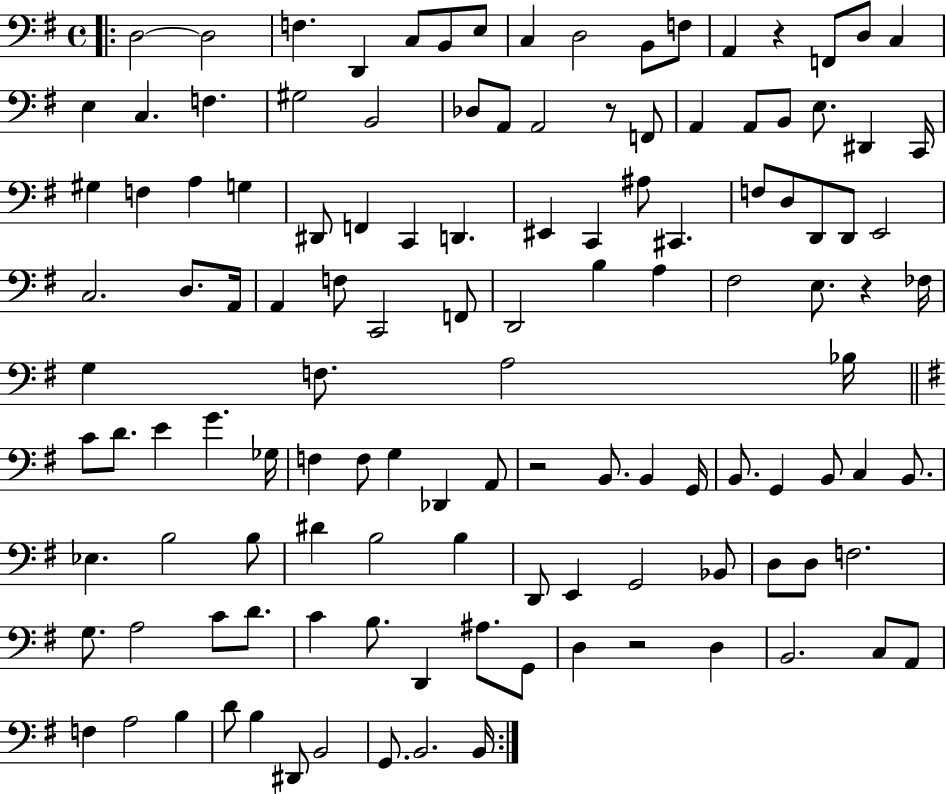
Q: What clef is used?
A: bass